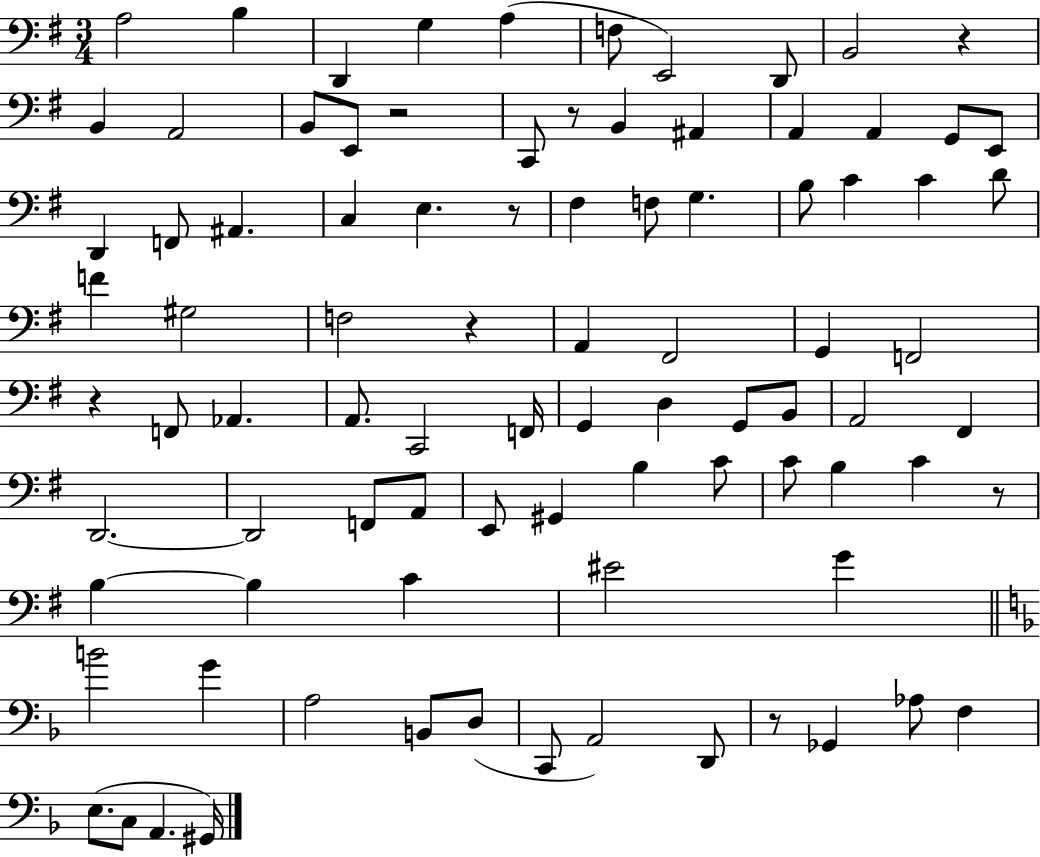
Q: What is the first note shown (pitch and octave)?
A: A3